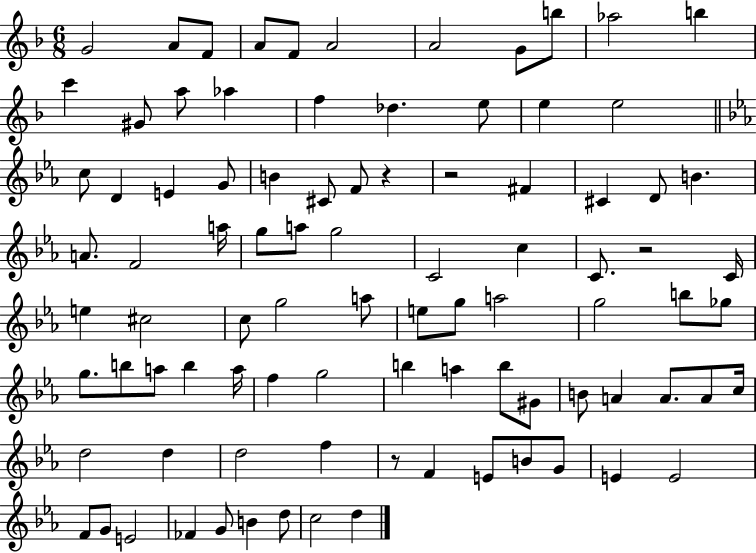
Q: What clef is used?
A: treble